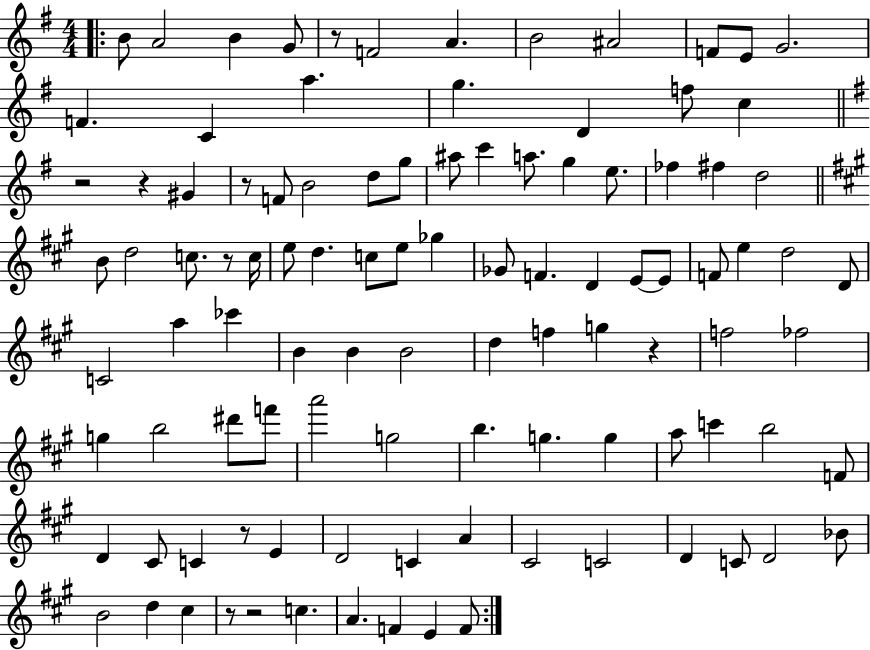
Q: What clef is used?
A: treble